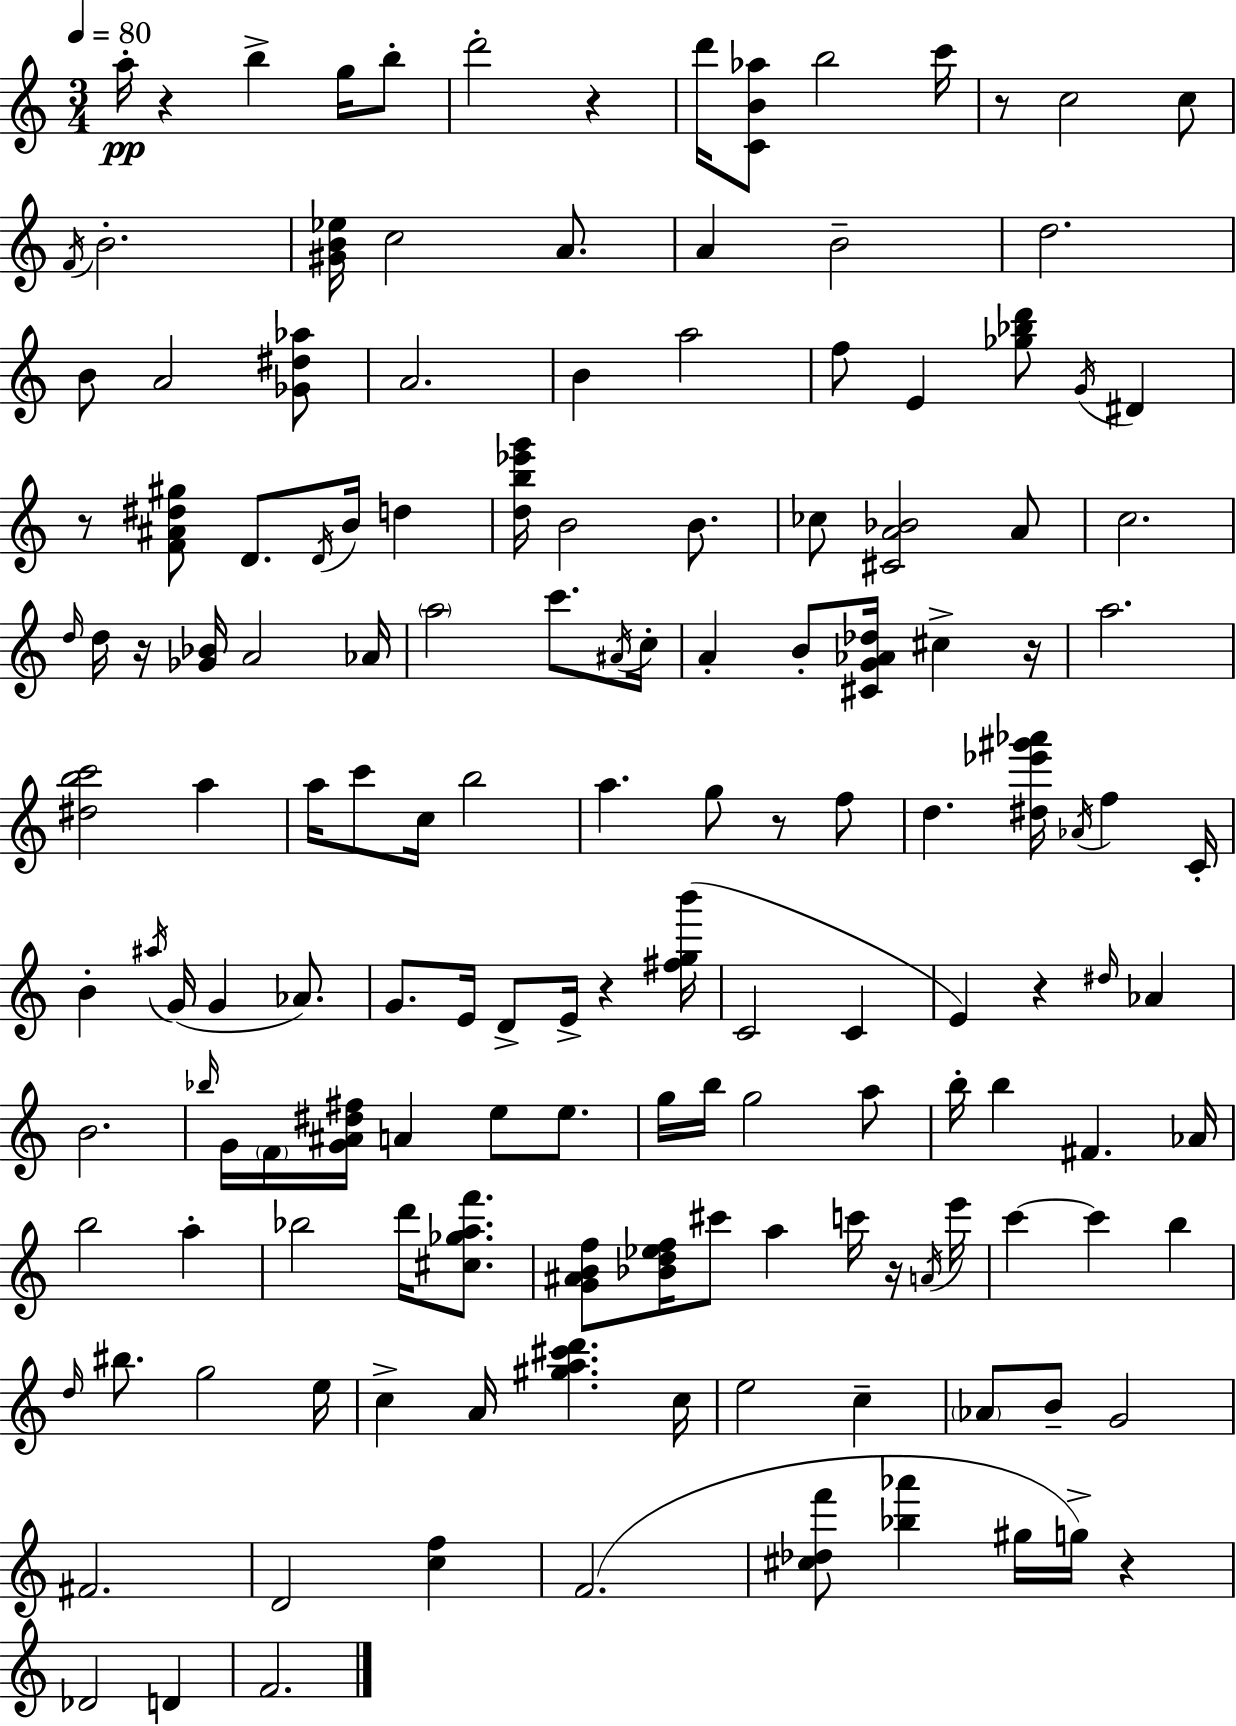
A5/s R/q B5/q G5/s B5/e D6/h R/q D6/s [C4,B4,Ab5]/e B5/h C6/s R/e C5/h C5/e {F4/s} B4/h. [G#4,B4,Eb5]/s C5/h A4/e. A4/q B4/h D5/h. B4/e A4/h [Gb4,D#5,Ab5]/e A4/h. B4/q A5/h F5/e E4/q [Gb5,Bb5,D6]/e {G4/s} D#4/q R/e [F4,A#4,D#5,G#5]/e D4/e. {D4/s} B4/s D5/q [D5,B5,Eb6,G6]/s B4/h B4/e. Cb5/e [C#4,A4,Bb4]/h A4/e C5/h. {D5/s} D5/s R/s [Gb4,Bb4]/s A4/h Ab4/s A5/h C6/e. {A#4/s} C5/s A4/q B4/e [C#4,G4,Ab4,Db5]/s C#5/q R/s A5/h. [D#5,B5,C6]/h A5/q A5/s C6/e C5/s B5/h A5/q. G5/e R/e F5/e D5/q. [D#5,Eb6,G#6,Ab6]/s {Ab4/s} F5/q C4/s B4/q {A#5/s} G4/s G4/q Ab4/e. G4/e. E4/s D4/e E4/s R/q [F#5,G5,B6]/s C4/h C4/q E4/q R/q {D#5/s} Ab4/q B4/h. {Bb5/s} G4/s F4/s [G4,A#4,D#5,F#5]/s A4/q E5/e E5/e. G5/s B5/s G5/h A5/e B5/s B5/q F#4/q. Ab4/s B5/h A5/q Bb5/h D6/s [C#5,Gb5,A5,F6]/e. [G4,A#4,B4,F5]/e [Bb4,D5,Eb5,F5]/s C#6/e A5/q C6/s R/s {A4/s} E6/s C6/q C6/q B5/q {D5/s} B#5/e. G5/h E5/s C5/q A4/s [G#5,A5,C#6,D6]/q. C5/s E5/h C5/q Ab4/e B4/e G4/h F#4/h. D4/h [C5,F5]/q F4/h. [C#5,Db5,F6]/e [Bb5,Ab6]/q G#5/s G5/s R/q Db4/h D4/q F4/h.